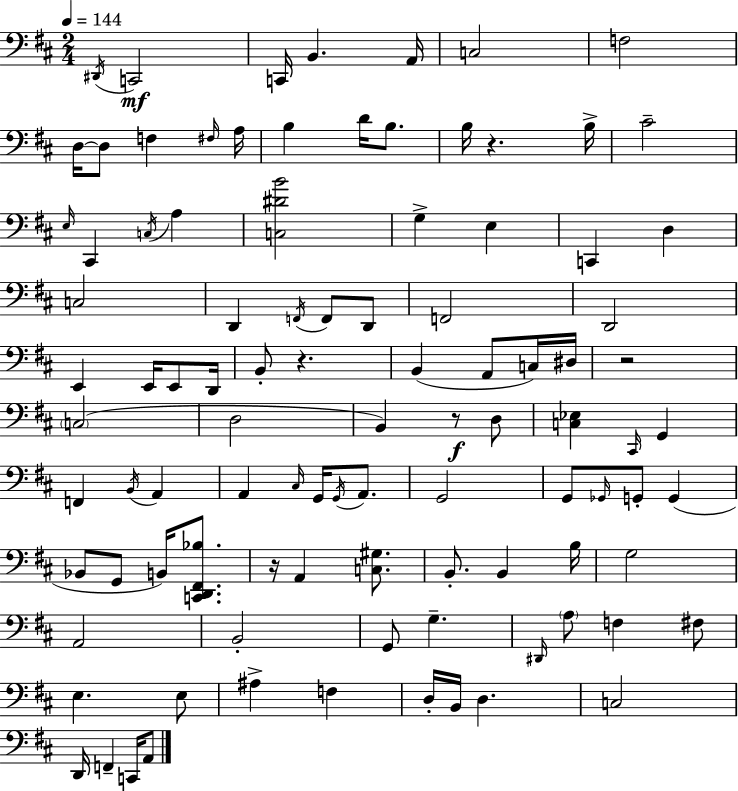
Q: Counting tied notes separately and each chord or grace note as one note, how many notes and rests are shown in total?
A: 98